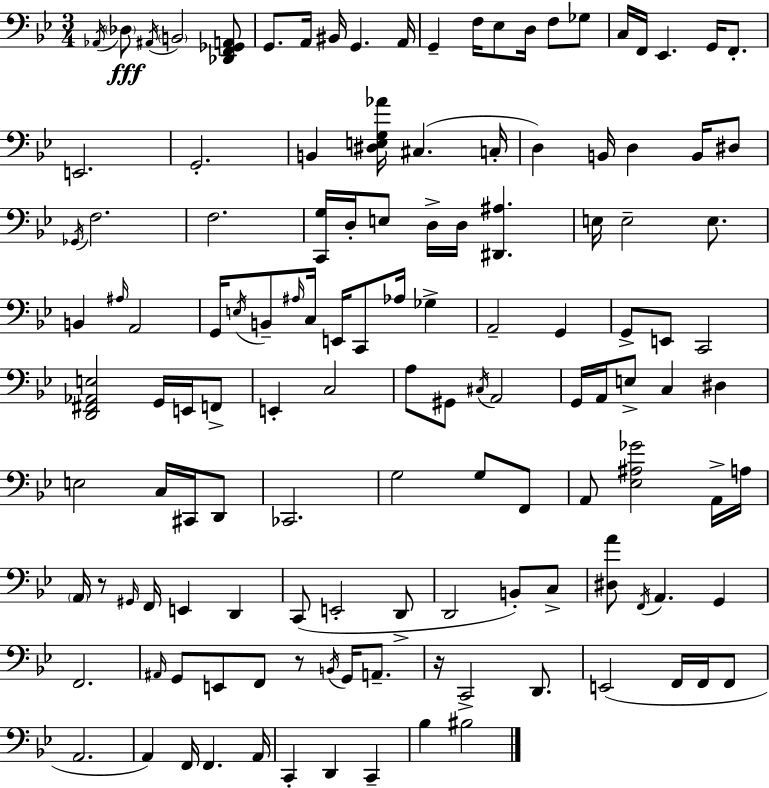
{
  \clef bass
  \numericTimeSignature
  \time 3/4
  \key bes \major
  \acciaccatura { aes,16 }\fff \parenthesize des8 \acciaccatura { ais,16 } \parenthesize b,2 <des, f, ges, a,>8 | g,8. a,16 bis,16 g,4. a,16 | g,4-- f16 ees8 d16 f8 ges8 | c16 f,16 ees,4. g,16 f,8.-. | \break e,2. | g,2.-. | b,4 <dis e g aes'>16 cis4.( c16-. | d4) b,16 d4 b,16 dis8 | \break \acciaccatura { ges,16 } f2. | f2. | <c, g>16 d16-. e8 d16-> d16 <dis, ais>4. | e16 e2-- e8. | \break b,4 \grace { ais16 } a,2 | g,16 \acciaccatura { e16 } b,8-- \grace { ais16 } c16 e,16 c,8 aes16 ges4-> | a,2-- g,4 | g,8-> e,8 c,2 | \break <d, fis, aes, e>2 g,16 e,16 f,8-> | e,4-. c2 | a8 gis,8 \acciaccatura { cis16 } a,2 | g,16 a,16 e8-> c4 dis4 | \break e2 c16 cis,16 d,8 | ces,2. | g2 g8 f,8 | a,8 <ees ais ges'>2 a,16-> a16 | \break \parenthesize a,16 r8 \grace { gis,16 } f,16 e,4 d,4 | c,8( e,2-. d,8-> | d,2 b,8-.) c8-> | <dis a'>8 \acciaccatura { f,16 } a,4. g,4 | \break f,2. | \grace { ais,16 } g,8 e,8 f,8 r8 \acciaccatura { b,16 } g,16 a,8.-- | r16 c,2-> d,8. | e,2( f,16 f,16 f,8 | \break a,2. | a,4) f,16 f,4. a,16 | c,4-. d,4 c,4-- | bes4 bis2 | \break \bar "|."
}